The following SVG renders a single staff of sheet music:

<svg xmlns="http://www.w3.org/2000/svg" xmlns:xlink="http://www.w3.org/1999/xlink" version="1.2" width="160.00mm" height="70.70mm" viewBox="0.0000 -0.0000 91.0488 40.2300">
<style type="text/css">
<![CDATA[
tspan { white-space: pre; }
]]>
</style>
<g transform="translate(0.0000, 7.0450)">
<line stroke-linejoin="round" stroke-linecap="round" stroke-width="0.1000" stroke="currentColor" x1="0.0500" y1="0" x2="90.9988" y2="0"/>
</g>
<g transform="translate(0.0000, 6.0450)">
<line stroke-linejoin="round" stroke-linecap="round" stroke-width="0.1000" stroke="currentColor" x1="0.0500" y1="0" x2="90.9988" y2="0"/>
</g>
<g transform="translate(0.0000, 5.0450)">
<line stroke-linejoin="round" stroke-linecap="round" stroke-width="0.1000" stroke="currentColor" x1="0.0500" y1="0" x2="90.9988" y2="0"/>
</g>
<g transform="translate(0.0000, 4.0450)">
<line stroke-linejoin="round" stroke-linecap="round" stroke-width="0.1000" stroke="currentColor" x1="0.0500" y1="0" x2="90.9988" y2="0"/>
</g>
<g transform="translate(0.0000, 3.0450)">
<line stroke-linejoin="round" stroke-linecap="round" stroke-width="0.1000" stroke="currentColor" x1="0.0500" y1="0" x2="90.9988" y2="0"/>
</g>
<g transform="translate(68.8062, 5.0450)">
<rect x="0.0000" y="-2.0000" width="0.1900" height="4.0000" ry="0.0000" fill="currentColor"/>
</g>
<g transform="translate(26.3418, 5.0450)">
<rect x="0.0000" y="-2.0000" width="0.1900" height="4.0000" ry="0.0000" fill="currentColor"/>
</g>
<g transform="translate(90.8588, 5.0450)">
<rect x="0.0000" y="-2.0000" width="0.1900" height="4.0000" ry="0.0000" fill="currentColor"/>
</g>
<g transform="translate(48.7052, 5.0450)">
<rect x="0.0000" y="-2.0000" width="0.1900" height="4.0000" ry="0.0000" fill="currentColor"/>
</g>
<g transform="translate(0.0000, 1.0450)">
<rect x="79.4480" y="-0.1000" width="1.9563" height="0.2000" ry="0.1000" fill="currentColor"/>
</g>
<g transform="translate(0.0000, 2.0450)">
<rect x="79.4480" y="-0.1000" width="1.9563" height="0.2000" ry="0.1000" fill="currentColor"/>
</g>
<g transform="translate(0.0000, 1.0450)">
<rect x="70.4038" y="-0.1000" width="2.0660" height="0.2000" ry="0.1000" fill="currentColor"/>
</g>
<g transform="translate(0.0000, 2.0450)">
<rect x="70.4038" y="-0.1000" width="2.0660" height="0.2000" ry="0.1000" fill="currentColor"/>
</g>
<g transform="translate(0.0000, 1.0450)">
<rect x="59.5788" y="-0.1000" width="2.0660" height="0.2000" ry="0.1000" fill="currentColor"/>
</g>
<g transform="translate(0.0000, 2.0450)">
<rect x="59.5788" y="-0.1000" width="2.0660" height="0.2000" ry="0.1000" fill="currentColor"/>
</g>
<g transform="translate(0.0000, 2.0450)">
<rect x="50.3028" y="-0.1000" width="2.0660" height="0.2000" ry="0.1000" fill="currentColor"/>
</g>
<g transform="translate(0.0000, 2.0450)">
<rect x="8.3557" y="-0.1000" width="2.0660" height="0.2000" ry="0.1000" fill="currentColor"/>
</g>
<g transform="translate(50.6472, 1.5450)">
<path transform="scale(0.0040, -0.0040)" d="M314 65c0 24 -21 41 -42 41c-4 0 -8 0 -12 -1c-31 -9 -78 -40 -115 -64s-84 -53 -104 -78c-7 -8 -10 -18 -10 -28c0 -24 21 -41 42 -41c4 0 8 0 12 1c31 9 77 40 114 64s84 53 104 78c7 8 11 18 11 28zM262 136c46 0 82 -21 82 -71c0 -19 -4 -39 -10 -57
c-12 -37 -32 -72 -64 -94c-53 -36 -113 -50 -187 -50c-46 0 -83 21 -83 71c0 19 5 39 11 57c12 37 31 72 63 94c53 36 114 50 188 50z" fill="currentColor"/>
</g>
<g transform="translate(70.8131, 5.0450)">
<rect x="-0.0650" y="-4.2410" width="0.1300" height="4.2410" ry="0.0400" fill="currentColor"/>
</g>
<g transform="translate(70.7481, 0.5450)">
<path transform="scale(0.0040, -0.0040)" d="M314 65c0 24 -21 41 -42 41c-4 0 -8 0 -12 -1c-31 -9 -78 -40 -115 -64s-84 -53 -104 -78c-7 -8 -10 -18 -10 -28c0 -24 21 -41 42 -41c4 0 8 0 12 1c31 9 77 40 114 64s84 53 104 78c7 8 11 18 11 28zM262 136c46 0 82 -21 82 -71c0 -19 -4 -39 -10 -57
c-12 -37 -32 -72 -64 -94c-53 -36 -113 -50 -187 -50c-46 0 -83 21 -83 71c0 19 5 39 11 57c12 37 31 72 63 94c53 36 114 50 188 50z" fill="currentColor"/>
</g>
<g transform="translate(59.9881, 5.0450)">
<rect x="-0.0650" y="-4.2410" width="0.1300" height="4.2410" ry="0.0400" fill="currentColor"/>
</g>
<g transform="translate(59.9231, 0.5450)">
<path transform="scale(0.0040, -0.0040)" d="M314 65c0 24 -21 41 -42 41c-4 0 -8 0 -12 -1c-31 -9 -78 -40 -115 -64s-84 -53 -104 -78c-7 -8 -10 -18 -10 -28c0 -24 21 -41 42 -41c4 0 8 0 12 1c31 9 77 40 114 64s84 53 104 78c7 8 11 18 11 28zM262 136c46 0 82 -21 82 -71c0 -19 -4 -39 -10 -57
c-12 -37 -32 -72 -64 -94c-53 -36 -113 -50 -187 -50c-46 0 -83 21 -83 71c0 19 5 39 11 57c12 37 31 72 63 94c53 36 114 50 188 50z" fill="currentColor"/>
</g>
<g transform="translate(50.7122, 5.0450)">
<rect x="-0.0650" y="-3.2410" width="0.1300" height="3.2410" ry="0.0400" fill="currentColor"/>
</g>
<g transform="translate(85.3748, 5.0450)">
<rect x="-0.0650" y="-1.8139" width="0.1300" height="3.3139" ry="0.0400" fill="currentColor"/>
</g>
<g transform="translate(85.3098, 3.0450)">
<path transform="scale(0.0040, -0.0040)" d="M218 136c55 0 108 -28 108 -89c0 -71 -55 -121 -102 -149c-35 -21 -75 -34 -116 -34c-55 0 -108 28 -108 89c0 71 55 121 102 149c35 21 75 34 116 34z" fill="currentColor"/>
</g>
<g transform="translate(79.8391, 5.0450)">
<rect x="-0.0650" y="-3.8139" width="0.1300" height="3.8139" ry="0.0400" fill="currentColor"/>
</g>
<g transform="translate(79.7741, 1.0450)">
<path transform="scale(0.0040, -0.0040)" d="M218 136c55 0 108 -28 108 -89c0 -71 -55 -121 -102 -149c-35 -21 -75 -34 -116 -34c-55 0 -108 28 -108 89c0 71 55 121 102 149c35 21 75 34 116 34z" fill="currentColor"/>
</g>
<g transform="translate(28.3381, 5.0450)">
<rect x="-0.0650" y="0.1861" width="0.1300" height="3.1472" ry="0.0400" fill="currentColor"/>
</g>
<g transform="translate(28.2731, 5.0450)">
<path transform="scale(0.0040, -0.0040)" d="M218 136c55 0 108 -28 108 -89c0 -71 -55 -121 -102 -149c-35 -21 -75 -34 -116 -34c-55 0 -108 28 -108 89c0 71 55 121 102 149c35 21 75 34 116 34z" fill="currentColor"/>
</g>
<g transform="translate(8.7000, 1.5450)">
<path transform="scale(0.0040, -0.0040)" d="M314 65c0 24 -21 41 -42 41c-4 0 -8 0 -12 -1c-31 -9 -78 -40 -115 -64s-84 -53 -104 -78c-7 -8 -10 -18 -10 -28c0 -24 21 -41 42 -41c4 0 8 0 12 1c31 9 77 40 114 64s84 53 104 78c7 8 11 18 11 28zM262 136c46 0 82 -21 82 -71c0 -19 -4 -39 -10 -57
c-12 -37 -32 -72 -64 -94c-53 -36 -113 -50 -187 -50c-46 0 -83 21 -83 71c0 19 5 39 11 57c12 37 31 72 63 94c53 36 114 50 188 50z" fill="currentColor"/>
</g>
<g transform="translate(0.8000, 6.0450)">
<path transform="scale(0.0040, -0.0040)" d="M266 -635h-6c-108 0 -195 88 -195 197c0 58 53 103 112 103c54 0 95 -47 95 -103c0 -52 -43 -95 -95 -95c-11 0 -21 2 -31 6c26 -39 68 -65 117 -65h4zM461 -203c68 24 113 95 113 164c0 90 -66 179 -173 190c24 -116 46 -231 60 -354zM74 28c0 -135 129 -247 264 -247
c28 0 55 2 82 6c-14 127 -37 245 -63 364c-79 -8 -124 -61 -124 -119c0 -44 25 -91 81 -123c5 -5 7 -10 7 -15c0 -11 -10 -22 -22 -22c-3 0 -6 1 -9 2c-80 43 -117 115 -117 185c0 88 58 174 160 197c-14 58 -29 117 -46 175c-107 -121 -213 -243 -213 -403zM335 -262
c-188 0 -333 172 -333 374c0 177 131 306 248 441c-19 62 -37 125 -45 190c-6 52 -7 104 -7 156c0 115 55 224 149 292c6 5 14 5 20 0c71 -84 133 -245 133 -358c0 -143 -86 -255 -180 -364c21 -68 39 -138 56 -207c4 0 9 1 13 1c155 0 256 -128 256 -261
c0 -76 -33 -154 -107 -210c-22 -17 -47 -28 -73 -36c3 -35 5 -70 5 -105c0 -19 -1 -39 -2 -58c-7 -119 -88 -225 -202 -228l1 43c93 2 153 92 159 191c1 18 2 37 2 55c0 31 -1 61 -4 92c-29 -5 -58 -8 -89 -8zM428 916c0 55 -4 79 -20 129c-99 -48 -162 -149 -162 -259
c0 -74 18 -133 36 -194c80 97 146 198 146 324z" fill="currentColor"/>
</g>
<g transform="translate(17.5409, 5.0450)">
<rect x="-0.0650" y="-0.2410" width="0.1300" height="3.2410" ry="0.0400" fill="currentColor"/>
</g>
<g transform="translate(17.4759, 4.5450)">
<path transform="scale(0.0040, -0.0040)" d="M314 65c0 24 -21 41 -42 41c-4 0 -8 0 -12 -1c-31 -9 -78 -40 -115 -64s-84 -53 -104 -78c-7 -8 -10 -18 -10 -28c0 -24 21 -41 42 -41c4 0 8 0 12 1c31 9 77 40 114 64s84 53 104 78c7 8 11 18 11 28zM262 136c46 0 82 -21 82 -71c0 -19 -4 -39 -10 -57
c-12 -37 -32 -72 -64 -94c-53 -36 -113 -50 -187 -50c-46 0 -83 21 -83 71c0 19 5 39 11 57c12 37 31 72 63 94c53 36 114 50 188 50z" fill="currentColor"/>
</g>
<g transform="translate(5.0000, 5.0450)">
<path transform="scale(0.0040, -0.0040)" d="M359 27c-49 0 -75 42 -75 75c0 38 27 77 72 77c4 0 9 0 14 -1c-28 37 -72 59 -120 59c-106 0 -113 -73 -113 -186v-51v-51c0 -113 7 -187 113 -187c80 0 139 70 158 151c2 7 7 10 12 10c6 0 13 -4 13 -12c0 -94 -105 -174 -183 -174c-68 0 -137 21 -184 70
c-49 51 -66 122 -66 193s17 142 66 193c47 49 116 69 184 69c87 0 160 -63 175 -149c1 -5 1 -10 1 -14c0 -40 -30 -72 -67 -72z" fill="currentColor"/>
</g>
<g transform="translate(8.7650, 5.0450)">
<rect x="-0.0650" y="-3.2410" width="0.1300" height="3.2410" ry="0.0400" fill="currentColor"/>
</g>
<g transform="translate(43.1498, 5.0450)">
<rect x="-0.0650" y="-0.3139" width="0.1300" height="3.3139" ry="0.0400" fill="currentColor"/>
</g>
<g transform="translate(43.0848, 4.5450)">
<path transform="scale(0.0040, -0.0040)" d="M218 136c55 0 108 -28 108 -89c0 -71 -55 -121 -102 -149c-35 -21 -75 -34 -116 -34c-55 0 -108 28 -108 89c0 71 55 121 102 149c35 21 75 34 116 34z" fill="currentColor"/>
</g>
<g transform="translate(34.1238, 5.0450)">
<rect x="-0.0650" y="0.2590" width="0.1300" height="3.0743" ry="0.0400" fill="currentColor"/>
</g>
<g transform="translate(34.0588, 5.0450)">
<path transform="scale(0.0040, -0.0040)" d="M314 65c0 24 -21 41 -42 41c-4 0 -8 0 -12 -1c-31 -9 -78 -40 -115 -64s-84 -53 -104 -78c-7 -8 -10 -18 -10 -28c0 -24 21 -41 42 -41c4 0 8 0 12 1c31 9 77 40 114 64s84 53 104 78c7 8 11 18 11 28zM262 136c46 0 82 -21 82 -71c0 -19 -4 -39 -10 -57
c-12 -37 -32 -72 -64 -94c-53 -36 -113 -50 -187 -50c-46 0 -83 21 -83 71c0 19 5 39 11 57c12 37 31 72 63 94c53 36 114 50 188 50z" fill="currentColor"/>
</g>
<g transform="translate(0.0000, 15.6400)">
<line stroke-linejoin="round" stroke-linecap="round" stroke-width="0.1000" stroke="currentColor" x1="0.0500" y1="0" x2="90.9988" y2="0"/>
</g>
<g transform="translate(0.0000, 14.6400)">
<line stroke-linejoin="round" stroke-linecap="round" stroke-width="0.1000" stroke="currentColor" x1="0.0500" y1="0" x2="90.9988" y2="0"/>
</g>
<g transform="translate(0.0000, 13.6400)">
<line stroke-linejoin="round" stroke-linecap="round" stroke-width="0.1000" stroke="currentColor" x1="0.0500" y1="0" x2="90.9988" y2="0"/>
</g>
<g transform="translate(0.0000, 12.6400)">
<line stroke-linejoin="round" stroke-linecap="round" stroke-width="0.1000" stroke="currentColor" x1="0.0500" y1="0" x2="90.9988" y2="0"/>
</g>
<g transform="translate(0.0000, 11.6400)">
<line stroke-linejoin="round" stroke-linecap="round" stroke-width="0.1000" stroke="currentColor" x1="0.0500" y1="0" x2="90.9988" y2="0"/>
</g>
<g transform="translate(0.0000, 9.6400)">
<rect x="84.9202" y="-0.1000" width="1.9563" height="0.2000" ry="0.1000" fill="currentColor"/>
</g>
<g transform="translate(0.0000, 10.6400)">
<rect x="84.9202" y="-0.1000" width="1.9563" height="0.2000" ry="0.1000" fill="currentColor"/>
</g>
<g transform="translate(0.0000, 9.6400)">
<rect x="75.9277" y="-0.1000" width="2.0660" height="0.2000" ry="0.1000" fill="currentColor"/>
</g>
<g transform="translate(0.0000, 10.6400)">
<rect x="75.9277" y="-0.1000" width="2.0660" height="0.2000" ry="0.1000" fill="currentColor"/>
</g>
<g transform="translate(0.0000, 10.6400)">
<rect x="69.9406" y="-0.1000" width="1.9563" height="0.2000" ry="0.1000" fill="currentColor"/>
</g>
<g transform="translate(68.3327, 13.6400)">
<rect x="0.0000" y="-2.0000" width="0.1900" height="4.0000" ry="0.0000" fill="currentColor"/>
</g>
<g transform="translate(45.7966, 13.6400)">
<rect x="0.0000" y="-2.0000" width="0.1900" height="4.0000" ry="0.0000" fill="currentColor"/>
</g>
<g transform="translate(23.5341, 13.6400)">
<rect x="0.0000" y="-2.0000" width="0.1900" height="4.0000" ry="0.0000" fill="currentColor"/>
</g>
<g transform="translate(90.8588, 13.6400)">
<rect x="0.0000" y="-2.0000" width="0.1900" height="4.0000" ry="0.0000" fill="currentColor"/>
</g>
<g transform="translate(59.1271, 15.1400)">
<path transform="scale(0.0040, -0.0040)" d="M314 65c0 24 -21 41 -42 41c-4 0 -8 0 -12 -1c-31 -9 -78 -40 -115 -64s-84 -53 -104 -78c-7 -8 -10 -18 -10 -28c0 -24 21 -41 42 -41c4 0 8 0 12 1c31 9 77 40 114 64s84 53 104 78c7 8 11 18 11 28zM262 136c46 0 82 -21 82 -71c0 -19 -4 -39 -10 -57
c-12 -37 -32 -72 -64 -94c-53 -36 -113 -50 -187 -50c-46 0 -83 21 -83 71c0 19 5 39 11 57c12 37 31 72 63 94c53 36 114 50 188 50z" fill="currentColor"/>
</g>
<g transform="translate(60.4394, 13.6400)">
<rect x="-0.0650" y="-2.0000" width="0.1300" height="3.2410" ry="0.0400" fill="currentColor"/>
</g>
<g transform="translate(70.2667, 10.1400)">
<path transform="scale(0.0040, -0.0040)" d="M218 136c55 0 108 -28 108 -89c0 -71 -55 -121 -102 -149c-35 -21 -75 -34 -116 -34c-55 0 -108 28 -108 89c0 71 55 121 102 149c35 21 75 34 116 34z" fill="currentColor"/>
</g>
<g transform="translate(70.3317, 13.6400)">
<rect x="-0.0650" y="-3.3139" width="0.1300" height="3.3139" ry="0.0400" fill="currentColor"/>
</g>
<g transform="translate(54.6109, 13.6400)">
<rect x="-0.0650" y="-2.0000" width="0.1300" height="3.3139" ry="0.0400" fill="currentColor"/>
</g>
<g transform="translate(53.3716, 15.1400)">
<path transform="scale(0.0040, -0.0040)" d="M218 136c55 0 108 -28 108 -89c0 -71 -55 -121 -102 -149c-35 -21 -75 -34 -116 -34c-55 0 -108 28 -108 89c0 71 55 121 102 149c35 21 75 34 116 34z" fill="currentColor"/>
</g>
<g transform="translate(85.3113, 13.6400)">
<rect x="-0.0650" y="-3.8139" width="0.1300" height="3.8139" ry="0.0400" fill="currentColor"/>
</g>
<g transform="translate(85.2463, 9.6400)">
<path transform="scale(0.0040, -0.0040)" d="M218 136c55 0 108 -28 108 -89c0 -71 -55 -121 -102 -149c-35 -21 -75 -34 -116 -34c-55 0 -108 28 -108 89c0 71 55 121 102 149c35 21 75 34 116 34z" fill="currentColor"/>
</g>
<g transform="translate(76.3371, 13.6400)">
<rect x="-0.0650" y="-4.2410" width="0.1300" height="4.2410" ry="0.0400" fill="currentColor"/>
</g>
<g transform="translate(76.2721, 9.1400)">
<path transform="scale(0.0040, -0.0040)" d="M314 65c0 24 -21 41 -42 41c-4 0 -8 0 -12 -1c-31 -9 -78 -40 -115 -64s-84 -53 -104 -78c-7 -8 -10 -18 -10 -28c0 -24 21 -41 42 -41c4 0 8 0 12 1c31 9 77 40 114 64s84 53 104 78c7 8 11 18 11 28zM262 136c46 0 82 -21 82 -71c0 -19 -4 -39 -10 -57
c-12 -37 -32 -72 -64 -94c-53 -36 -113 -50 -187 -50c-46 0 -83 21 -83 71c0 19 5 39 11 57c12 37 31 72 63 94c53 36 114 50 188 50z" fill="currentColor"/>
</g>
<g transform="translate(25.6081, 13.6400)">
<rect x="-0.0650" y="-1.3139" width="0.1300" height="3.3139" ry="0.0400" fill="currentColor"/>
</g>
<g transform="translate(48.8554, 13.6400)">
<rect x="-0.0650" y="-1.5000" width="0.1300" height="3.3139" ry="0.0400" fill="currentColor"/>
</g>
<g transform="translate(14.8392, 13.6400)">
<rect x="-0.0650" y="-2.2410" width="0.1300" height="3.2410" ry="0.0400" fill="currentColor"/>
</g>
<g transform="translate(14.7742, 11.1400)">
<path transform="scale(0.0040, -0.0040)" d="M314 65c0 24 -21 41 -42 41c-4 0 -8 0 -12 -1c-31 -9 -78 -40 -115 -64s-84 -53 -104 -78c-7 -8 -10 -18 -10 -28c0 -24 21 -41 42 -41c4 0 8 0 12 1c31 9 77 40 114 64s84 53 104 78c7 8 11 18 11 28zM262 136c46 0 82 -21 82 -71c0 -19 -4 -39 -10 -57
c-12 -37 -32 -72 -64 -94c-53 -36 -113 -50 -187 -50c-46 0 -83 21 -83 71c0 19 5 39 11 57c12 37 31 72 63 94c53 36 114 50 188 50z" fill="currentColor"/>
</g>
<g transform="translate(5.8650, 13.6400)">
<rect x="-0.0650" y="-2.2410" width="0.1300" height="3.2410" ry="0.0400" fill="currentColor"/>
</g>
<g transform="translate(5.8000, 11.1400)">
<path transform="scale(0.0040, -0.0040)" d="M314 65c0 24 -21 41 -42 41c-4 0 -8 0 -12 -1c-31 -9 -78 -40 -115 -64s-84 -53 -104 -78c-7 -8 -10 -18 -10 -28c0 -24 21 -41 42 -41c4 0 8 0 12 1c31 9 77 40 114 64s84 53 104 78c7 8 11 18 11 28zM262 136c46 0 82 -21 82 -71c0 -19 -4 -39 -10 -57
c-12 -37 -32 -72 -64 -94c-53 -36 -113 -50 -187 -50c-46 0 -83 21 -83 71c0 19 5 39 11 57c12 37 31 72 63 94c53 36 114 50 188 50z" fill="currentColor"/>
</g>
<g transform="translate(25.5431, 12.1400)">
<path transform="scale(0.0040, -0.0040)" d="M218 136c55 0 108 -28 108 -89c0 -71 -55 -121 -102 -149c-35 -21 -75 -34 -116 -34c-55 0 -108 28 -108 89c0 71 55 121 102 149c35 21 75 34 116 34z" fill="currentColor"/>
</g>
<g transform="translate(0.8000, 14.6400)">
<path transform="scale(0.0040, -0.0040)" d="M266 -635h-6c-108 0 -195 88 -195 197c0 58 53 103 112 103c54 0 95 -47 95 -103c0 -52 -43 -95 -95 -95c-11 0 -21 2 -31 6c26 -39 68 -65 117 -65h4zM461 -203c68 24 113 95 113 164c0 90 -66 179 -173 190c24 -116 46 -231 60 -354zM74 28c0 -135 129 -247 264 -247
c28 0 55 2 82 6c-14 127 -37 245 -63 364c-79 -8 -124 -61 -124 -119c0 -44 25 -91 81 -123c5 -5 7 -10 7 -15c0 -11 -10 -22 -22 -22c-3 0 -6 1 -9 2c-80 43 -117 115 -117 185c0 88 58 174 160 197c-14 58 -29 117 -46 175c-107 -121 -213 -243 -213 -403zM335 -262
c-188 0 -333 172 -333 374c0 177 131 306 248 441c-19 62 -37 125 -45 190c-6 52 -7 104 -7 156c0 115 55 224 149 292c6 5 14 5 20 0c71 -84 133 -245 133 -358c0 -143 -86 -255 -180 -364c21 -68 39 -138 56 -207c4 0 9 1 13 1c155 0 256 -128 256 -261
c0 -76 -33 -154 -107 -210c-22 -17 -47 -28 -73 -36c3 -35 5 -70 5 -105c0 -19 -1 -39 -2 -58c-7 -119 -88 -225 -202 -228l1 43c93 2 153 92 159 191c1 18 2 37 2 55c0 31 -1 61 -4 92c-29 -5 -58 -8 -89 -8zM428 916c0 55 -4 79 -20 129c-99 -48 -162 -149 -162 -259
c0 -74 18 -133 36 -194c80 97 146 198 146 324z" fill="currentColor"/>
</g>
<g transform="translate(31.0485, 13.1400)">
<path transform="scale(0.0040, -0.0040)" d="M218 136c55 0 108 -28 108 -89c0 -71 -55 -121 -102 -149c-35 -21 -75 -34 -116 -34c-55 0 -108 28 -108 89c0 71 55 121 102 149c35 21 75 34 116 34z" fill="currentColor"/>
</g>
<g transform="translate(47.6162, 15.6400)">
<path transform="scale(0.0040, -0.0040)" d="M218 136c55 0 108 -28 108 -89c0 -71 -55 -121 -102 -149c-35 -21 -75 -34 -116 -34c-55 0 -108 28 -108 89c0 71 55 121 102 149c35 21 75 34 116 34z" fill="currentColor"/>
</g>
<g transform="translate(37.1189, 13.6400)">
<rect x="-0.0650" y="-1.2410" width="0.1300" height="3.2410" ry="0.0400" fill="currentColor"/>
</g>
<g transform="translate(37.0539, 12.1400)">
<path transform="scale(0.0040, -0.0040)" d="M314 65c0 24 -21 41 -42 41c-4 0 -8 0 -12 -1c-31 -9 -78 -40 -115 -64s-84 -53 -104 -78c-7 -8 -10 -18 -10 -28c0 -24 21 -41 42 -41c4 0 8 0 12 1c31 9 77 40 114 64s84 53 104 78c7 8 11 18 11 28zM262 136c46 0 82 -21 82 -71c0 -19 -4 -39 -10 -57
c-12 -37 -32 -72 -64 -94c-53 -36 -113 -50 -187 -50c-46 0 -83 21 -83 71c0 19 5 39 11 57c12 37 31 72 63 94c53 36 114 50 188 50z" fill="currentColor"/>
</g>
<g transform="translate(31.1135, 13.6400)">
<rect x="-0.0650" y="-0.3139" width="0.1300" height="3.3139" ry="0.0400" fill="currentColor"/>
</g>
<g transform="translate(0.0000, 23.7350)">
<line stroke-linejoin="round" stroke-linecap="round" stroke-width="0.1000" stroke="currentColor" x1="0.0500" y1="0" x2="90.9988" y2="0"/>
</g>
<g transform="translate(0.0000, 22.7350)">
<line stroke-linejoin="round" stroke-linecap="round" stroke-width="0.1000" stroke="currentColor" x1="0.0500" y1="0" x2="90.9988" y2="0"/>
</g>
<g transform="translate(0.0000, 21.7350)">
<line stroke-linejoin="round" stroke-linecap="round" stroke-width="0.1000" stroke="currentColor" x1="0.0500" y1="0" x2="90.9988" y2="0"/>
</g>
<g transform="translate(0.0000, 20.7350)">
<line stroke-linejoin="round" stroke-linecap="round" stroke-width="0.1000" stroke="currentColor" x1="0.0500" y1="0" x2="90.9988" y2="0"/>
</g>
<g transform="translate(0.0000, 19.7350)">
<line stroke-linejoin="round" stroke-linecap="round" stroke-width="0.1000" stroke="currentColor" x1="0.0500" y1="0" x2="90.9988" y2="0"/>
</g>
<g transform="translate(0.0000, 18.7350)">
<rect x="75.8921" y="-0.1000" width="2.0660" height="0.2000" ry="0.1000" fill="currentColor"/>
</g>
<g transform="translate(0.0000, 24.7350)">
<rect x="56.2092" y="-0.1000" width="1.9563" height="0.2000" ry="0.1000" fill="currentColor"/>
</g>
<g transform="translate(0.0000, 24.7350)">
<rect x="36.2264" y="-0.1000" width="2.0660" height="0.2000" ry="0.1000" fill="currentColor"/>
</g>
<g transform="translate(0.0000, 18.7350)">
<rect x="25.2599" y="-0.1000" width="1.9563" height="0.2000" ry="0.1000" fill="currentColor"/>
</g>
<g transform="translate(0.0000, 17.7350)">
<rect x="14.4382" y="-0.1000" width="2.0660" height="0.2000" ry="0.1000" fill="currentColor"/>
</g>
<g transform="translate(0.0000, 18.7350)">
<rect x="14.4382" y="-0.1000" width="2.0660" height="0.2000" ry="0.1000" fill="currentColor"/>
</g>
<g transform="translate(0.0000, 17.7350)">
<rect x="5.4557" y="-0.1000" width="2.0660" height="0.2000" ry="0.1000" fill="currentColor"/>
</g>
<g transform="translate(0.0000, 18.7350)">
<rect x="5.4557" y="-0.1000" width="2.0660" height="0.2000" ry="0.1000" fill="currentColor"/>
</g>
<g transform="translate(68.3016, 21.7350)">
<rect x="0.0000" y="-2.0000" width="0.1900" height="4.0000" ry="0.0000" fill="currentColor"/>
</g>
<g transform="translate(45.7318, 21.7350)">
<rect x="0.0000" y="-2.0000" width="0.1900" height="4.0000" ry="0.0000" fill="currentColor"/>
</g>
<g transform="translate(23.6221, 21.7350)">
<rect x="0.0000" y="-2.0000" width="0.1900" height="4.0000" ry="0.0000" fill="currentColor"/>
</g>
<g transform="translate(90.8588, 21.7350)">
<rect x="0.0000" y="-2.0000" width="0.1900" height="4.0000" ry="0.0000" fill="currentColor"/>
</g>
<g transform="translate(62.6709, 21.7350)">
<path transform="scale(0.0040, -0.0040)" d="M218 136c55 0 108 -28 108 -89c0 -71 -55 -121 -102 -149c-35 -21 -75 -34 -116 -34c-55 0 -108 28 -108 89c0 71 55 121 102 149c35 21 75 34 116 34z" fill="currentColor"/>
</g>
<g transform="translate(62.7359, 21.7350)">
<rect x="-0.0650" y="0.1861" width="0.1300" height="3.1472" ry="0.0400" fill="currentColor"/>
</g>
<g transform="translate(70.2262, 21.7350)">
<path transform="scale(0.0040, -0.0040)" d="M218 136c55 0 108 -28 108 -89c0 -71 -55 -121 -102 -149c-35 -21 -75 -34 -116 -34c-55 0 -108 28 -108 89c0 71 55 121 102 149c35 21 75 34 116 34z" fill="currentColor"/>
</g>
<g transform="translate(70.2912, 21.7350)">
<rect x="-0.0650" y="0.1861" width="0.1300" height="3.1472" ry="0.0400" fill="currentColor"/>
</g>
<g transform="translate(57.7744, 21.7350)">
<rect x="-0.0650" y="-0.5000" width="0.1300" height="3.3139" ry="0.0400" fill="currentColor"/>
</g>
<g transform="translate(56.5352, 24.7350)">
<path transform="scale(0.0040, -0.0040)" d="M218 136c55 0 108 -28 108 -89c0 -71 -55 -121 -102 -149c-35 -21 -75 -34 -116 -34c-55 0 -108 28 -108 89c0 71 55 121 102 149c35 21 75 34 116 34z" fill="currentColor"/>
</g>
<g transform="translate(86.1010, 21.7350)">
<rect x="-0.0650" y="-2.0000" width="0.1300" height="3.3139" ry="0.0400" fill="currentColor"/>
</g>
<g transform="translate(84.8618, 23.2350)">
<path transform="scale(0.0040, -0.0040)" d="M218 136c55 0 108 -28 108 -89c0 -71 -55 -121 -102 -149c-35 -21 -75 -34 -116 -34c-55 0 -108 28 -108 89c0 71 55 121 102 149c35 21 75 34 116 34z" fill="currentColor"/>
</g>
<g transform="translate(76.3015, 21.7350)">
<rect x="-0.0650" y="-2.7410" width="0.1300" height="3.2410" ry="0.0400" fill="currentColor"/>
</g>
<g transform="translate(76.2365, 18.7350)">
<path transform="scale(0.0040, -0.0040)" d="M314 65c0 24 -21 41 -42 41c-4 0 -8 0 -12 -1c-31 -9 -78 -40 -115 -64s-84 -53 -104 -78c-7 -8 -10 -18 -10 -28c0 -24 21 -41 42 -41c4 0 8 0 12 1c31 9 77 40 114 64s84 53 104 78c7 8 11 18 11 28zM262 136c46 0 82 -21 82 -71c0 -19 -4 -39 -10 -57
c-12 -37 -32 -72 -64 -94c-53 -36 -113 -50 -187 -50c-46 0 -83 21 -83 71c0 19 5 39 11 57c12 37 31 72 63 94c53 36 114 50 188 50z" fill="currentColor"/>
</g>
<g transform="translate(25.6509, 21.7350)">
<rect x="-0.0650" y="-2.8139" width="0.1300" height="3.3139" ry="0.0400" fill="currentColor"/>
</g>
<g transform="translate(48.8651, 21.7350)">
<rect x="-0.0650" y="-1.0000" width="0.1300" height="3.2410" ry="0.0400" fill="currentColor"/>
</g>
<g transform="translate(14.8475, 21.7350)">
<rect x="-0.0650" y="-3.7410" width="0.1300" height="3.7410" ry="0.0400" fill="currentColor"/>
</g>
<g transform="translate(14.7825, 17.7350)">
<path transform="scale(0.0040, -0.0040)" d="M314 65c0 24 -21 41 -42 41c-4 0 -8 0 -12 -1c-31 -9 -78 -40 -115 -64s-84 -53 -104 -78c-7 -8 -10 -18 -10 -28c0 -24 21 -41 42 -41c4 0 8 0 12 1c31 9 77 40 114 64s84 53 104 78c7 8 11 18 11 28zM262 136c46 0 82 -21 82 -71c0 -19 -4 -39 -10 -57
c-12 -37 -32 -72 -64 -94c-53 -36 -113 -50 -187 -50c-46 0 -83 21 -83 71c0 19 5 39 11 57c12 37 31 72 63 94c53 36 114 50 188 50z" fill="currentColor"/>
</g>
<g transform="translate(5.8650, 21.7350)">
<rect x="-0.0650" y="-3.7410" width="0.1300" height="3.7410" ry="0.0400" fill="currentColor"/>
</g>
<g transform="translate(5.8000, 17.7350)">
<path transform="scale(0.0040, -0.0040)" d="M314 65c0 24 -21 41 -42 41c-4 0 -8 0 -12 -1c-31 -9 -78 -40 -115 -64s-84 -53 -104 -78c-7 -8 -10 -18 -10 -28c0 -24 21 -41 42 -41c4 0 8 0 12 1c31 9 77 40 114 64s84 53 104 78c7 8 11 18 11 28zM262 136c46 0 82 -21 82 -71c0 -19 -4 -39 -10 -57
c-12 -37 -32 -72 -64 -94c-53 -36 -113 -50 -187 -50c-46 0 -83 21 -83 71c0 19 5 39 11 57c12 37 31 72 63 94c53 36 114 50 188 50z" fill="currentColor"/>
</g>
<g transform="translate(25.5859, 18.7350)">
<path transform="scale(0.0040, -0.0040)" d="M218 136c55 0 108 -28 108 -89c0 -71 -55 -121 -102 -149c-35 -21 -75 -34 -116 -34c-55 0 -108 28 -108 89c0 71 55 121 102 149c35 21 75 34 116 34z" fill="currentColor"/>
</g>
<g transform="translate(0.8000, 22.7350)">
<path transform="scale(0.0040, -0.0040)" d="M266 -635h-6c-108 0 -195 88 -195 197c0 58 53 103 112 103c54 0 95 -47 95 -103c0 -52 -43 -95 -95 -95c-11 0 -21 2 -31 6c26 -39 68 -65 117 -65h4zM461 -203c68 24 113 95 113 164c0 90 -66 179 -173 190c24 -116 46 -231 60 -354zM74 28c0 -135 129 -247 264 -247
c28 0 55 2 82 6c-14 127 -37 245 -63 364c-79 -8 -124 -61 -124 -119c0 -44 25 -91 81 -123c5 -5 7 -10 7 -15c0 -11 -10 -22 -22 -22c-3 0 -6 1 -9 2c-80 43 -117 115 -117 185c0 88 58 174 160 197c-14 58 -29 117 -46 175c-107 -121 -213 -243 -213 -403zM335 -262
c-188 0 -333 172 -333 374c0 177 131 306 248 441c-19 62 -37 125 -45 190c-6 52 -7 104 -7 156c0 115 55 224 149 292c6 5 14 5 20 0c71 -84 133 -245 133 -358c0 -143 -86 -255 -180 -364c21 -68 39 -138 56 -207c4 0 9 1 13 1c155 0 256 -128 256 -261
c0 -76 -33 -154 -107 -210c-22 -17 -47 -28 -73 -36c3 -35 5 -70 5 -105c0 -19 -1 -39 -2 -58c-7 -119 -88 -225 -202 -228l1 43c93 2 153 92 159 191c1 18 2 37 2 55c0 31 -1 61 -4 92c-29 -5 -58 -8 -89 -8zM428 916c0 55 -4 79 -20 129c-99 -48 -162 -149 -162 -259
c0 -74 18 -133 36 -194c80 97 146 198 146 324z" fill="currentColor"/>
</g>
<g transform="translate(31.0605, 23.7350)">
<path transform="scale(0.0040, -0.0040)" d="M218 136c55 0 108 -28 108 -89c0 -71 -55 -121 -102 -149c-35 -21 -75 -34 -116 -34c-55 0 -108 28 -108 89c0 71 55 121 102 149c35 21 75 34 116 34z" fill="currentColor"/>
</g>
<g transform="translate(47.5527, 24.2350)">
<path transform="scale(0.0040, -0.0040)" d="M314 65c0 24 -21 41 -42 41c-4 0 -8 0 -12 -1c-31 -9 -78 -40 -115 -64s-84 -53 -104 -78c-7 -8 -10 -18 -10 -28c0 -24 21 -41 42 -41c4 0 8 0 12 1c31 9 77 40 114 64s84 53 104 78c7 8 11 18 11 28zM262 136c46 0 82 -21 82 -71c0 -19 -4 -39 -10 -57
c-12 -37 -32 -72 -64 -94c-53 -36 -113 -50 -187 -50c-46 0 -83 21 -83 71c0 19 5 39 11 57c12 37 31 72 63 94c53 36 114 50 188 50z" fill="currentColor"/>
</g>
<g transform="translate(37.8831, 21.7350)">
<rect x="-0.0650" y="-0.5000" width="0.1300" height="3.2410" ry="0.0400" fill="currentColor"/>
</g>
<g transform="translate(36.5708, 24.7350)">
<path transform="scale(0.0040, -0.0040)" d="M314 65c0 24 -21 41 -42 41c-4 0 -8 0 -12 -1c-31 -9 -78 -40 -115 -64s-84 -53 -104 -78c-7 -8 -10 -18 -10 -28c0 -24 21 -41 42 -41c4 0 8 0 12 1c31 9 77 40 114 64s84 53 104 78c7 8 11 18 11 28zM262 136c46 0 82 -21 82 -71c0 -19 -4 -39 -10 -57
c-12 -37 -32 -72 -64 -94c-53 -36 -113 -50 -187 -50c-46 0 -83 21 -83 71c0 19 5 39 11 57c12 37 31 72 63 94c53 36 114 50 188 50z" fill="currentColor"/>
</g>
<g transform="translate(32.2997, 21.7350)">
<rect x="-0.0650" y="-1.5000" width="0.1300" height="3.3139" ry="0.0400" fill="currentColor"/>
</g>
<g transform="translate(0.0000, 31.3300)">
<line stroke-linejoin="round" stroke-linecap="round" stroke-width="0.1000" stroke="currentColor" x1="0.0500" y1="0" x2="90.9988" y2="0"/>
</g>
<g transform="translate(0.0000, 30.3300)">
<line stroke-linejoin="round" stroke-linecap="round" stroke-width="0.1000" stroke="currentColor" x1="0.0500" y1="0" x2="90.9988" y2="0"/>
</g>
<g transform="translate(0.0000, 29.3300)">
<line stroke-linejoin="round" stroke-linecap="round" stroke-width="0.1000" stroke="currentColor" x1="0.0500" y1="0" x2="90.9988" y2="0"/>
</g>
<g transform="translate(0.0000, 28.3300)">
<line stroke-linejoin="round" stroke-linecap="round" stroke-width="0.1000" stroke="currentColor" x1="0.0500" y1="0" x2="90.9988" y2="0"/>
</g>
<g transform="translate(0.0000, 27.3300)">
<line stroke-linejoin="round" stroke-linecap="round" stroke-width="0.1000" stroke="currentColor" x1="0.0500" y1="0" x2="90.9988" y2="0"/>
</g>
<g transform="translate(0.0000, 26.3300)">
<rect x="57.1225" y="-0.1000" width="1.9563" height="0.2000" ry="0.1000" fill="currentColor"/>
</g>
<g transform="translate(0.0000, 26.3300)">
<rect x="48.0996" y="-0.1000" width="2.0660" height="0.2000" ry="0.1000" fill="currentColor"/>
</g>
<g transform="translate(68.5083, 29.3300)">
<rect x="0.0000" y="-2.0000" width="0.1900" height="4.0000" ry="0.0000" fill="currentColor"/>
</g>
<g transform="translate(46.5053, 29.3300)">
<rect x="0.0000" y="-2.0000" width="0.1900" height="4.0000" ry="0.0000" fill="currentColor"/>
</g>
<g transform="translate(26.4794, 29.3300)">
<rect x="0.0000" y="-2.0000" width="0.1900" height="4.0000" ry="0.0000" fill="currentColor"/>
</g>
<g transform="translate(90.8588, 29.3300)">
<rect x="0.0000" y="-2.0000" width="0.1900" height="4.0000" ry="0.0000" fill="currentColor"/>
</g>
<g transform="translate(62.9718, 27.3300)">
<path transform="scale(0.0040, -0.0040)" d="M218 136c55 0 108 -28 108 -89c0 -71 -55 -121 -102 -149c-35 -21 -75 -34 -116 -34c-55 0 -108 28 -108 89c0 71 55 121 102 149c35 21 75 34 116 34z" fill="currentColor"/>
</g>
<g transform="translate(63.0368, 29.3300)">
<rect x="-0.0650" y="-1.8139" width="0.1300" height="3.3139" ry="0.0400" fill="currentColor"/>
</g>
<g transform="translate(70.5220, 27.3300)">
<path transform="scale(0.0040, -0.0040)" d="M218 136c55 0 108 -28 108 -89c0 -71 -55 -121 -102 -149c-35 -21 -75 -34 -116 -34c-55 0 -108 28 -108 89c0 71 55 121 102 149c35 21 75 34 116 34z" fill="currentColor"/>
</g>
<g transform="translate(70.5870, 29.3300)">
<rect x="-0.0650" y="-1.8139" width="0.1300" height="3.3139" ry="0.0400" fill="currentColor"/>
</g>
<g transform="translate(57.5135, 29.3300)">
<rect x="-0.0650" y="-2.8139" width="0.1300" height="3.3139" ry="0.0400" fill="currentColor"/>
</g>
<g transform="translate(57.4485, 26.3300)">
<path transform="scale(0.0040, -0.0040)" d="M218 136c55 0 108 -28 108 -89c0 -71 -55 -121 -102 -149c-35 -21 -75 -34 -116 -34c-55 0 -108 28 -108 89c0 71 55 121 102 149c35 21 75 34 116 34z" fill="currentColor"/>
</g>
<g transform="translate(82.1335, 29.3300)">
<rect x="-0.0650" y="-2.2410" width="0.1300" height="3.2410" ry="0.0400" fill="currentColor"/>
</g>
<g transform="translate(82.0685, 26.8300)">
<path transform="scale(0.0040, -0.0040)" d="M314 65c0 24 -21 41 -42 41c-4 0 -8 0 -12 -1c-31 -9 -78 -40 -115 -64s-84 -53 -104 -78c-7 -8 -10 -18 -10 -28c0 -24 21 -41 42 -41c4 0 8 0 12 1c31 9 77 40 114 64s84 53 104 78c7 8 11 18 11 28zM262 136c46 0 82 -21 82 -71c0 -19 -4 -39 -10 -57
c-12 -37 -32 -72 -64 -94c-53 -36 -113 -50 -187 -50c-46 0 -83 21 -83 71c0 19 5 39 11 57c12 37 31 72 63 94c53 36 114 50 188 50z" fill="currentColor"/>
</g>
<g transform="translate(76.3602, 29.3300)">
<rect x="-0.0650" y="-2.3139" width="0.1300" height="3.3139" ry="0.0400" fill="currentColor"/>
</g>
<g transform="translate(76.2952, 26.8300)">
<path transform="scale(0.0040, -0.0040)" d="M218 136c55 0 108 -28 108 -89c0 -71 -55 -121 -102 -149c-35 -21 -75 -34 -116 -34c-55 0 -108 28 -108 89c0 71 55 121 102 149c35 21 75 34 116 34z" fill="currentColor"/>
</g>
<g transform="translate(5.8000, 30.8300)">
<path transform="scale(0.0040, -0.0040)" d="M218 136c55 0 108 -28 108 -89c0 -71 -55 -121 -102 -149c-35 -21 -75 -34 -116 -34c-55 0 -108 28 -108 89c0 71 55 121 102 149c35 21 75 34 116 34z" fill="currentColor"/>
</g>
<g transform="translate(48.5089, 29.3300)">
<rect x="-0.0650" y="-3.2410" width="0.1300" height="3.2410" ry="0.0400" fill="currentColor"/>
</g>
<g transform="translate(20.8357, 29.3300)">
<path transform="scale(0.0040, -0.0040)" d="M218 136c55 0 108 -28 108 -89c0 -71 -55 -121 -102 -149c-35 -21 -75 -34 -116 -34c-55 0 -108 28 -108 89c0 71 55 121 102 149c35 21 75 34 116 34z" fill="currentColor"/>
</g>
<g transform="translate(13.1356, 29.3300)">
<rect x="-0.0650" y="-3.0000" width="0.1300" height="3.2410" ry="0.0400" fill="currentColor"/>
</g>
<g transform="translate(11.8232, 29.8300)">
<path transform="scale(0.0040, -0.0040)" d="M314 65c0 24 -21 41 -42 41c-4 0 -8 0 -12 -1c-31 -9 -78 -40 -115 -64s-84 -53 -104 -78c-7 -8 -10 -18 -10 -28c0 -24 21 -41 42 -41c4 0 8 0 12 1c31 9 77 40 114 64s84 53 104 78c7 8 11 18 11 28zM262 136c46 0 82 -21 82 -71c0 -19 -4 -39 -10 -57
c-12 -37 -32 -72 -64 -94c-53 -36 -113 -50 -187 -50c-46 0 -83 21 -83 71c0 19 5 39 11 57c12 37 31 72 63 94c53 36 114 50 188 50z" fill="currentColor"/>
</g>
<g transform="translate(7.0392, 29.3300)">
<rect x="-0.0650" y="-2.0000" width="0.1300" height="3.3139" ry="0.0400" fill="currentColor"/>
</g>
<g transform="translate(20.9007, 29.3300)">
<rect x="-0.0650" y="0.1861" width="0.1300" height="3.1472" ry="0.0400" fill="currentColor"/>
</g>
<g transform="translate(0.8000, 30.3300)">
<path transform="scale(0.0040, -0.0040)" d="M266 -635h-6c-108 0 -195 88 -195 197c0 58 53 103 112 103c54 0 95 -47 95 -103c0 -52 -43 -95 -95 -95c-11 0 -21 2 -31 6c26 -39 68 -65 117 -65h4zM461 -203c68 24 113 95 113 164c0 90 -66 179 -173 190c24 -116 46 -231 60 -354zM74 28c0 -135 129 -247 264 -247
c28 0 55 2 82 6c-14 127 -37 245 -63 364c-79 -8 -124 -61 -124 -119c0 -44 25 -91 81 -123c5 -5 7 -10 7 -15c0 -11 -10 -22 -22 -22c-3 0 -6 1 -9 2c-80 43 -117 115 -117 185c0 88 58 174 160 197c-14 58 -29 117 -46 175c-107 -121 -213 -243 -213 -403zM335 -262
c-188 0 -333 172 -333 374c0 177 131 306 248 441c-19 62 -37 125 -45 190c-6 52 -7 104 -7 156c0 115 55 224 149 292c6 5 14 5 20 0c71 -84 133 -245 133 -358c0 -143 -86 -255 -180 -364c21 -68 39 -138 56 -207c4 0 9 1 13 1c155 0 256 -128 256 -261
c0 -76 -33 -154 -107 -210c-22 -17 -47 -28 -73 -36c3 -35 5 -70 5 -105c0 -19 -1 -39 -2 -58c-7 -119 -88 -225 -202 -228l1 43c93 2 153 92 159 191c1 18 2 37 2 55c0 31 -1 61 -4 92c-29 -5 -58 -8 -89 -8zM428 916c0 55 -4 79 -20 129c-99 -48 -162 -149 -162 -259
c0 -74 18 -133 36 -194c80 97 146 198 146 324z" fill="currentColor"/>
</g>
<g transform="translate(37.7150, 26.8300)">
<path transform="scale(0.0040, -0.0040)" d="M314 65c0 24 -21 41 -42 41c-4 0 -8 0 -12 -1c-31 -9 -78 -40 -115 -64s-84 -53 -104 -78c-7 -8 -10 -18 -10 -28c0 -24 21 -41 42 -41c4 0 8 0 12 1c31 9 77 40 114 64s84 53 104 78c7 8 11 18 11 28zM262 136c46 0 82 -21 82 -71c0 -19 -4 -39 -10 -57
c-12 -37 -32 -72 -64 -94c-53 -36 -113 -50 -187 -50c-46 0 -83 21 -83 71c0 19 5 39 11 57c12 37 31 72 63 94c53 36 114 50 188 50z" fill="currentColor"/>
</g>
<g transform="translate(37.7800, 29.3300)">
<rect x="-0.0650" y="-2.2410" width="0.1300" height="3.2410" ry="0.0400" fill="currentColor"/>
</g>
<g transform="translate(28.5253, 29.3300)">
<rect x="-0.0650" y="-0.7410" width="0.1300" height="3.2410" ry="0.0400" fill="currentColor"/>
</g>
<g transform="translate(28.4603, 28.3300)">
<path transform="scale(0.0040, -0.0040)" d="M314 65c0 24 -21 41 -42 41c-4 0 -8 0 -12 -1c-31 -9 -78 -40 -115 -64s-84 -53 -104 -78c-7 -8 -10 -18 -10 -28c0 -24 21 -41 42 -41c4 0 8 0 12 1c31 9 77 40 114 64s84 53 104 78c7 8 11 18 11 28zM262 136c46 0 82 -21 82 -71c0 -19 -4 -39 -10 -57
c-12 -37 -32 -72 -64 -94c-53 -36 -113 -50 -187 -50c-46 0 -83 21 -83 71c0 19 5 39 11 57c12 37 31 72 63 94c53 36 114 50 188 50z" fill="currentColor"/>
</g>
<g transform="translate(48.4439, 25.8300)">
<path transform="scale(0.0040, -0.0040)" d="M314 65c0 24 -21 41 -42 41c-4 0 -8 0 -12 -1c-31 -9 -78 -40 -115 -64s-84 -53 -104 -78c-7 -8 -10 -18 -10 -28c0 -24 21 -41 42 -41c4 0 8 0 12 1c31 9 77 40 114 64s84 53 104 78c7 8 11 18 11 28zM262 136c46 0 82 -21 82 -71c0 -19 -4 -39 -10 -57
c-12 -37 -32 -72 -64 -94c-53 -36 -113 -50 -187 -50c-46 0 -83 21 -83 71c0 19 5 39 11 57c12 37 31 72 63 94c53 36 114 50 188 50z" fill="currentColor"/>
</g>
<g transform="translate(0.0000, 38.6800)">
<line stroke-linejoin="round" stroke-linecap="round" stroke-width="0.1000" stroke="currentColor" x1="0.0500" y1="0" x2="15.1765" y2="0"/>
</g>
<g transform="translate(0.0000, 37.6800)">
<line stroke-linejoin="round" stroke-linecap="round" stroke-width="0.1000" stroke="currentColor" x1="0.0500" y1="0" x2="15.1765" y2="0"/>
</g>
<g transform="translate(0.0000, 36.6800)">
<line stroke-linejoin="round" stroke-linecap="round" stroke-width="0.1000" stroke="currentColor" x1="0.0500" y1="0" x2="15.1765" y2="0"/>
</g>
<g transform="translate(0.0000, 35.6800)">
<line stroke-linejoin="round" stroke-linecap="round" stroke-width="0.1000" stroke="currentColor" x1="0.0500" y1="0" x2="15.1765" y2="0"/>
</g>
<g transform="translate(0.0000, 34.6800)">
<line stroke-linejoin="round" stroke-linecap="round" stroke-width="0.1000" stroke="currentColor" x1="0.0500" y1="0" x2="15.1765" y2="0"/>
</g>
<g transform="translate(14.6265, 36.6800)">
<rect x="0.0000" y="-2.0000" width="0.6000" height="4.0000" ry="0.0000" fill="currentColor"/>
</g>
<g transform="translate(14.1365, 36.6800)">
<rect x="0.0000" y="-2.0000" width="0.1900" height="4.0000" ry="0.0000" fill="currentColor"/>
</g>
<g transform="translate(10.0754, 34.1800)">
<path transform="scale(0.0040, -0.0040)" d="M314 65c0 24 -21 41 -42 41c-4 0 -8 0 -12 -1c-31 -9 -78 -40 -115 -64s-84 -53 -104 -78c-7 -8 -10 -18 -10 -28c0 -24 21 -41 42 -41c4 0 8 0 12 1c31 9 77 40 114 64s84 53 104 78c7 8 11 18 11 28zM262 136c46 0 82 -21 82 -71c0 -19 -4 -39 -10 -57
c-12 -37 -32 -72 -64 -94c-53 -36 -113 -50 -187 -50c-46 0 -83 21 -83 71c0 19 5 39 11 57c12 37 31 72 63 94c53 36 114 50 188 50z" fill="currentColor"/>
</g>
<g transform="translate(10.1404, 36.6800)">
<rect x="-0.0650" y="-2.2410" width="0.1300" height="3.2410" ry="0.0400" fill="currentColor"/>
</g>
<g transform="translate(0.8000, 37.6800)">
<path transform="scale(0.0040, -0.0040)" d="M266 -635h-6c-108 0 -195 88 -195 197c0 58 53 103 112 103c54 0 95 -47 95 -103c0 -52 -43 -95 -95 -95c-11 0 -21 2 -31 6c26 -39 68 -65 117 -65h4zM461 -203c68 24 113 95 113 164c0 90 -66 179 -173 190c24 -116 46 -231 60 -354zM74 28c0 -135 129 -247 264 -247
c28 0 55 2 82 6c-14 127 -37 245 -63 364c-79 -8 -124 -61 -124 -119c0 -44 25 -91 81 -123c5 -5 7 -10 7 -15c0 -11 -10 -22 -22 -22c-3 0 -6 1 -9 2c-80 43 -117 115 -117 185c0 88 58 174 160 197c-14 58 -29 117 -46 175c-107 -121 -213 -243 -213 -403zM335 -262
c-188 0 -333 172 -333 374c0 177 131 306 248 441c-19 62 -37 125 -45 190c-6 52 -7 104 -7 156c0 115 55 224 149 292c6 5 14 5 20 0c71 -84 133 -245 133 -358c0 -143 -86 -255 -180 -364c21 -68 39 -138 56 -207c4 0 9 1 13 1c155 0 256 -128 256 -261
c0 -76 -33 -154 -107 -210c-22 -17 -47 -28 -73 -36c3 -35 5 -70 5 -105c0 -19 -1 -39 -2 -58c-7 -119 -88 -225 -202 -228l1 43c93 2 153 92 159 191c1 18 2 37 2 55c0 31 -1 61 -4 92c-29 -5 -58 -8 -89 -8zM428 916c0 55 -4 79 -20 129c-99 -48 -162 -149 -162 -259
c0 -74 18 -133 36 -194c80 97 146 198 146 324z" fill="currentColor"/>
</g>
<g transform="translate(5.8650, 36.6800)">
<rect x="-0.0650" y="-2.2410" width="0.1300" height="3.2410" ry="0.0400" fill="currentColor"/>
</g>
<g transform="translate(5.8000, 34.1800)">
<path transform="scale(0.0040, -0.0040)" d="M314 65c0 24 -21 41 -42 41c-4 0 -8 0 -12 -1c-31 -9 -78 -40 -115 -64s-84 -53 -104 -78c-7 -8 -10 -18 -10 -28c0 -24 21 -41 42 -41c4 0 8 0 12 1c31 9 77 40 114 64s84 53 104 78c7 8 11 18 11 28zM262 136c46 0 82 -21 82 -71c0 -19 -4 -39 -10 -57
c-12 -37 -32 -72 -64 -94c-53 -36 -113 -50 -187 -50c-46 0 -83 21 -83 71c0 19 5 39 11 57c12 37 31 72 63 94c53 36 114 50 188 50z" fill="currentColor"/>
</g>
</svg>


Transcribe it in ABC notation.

X:1
T:
M:C
L:1/8
K:C
b4 c4 | B2 B4 c2 | b4 d'4 | d'4 c'2 f2 |
g4 g4 | e2 c2 e4 | E2 F2 F4 | b2 d'4 c'2 |
c'4 c'4 | a2 E2 C4 | D4 C2 B2 | B2 a4 F2 |
F2 A4 B2 | d4 g4 | b4 a2 f2 | f2 g2 g4 |
g4 g4 |]